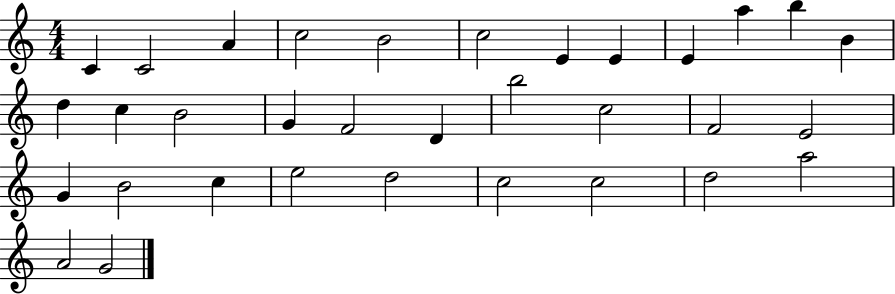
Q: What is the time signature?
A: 4/4